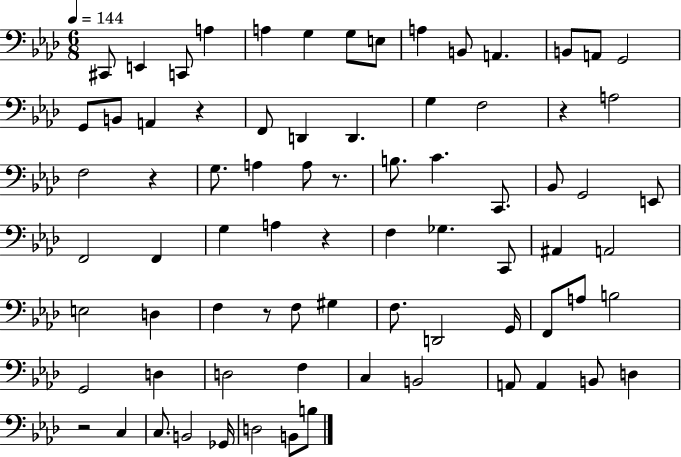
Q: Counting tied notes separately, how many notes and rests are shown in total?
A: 77